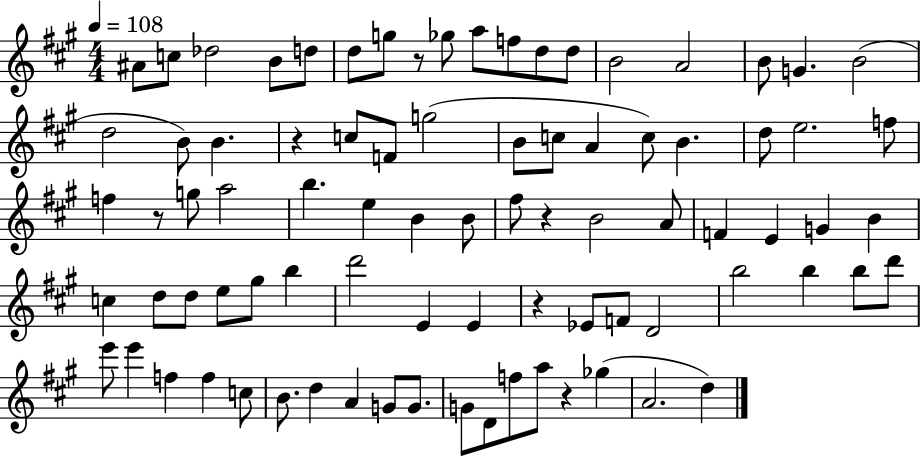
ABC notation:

X:1
T:
M:4/4
L:1/8
Q:1/4=108
K:A
^A =c _d4 B =d | d =g z _g a =f d d | B4 A4 | B =G3 (B4 |
d4 B) B3 | z2 =c =F (=g4 | B =c A2 =c) B3 | d e6 =f |
=f2 z =g a4 | b3 e2 B2 B | f z2 B4 A | =F2 E2 =G2 B2 |
=c2 d d e g b2 | d'4 E2 E2 | z2 _E =F D4 | b4 b2 b d' |
e' e'2 =f2 =f2 =c | B3/2 d2 A2 =G =G3/2 | =G D =f a z2 (_g2 | A6 d2) |]